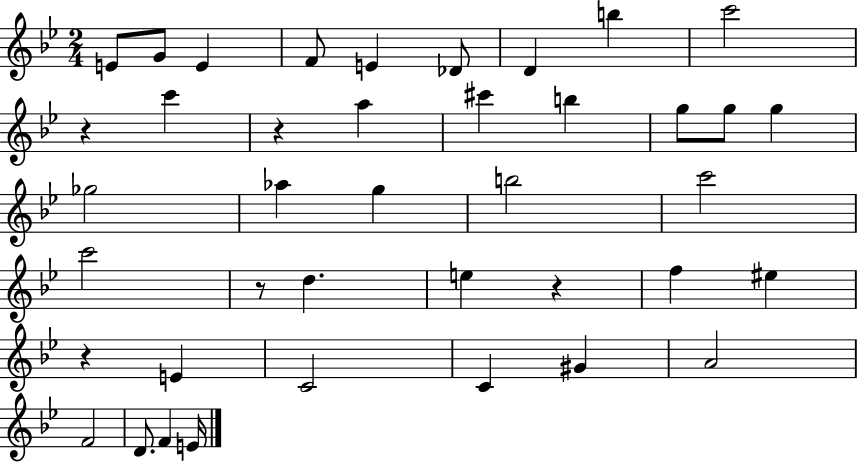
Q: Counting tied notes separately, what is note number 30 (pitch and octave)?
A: G#4